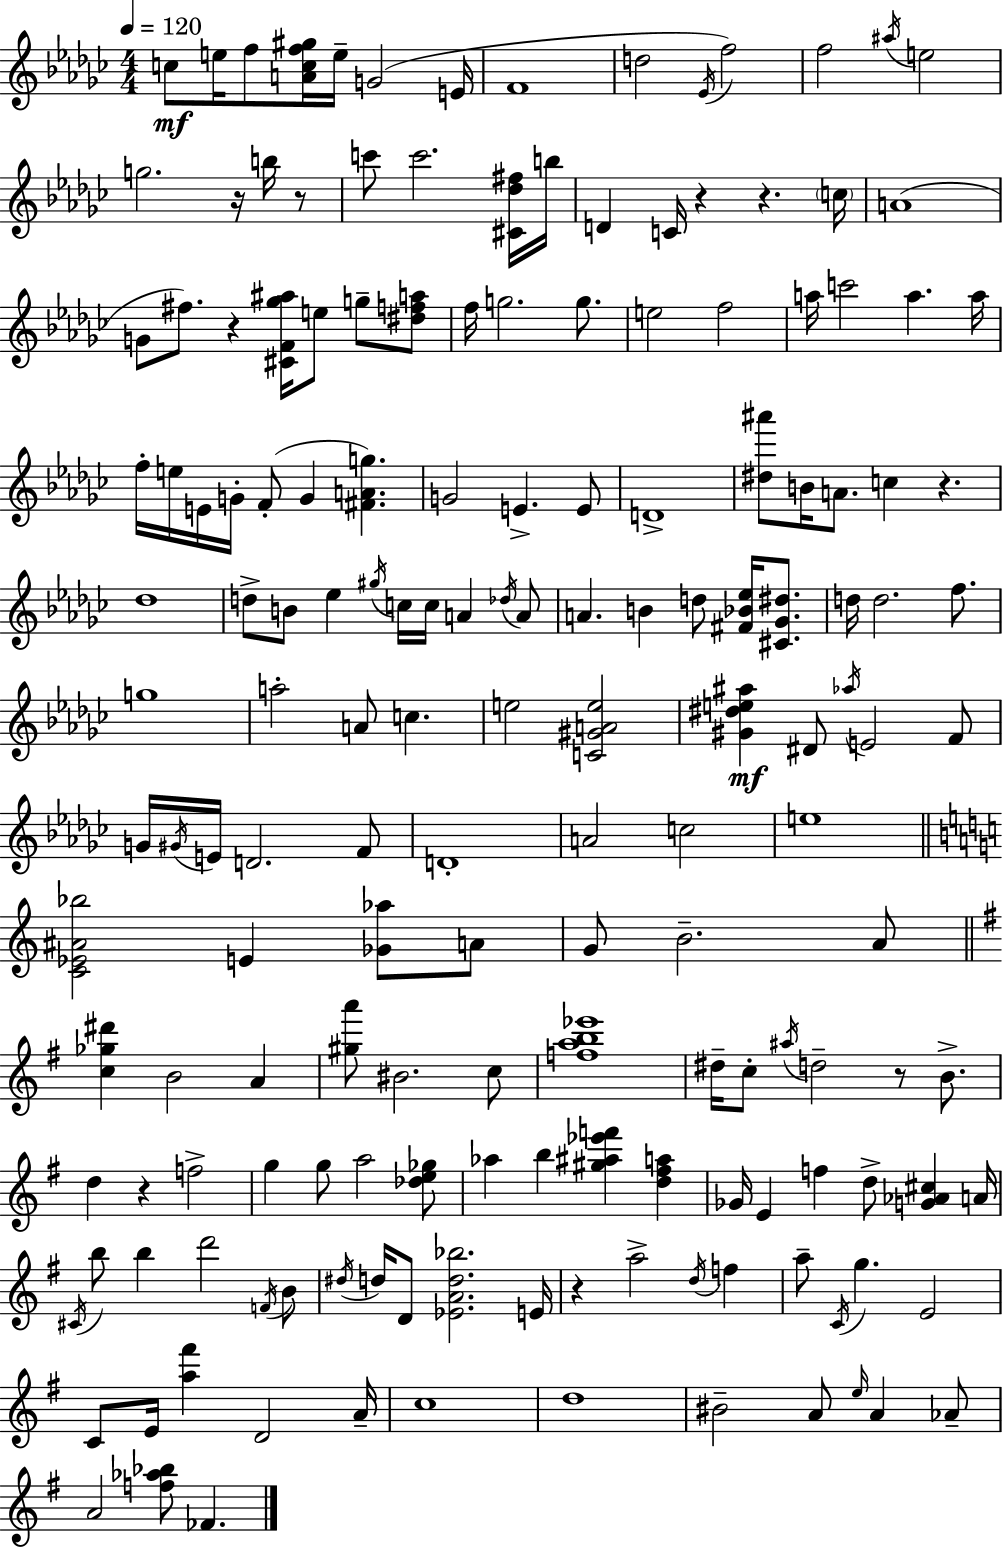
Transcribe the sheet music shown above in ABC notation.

X:1
T:
M:4/4
L:1/8
Q:1/4=120
K:Ebm
!mf!=c =e/2 f [=A=cf^g]/2 !tenuto!=e/2 (=G4 =E/2 | F8 | =d4 {/E/2} f4) | f4 {/^a/2} =e4 |
=g6 z/2 =b/2 z | =c' =c'6 [^Cd^f]/2 =b/2 | =D2 =C/2 z2 z3 =c/2 | (=A8 |
=G ^f3/2) z2 [^C=F_g^a]/2 =e !tenuto!=g [^d=f=a] | f/2 =g6 =g3/2 | =e4 f4 | =a/2 =c'4 =a3 =a/2 |
.f/2 =e/2 =E/2 .=G/2 (.F =G2 [^F=A=g]3) | =G4 !accent!=E3 =E | !accent!=D8 | [^d^a'] =B/2 =A3/2 =c2 z3 |
d8 | !accent!=d =B e2 {/^g/2} =c/2 =c/2 =A2 {/_d/2} =A | =A3 =B2 =d [^F_Be]/2 [^CG^d]3/2 | =d/2 =d6 f3/2 |
=g8 | .=a4 =A =c3 | =e4 [=C^G=A=e]4 | !mf![^G^d=e^a]2 ^D {/_a/2} =E4 F |
=G/2 {/^G/2} =E/2 =D6 F | .=D8 | =A4 =c4 | =e8 ||
K:C
[C_E^A_b]4 =E2 [_G_a] =A | G !tenuto!B6 A ||
K:G
[c_g^d']2 B4 A2 | [^ga'] ^B6 c | [=fab_e']8 | !tenuto!^d/2 .c {/^a/2} !tenuto!=d4 z !accent!B3/2 |
d2 z2 !accent!=f4 | g2 g a4 [_de_g] | _a2 b2 [^g^a_e'=f']2 [d^f=a]2 | _G/2 E2 =f2 !accent!d [=G_A^c]2 =A/2 |
{/^C/2} b b2 d'4 {/=F/2} B | {/^d/2} =d/2 =D [_EA=d_b]6 =E/2 | z2 !accent!a4 {/d/2} =f2 | !tenuto!a {/C/2} g3 E4 |
C E/2 [af']2 D4 !tenuto!A/2 | c8 | d8 | !tenuto!^B4 A {e/2} A2 !tenuto!_A |
A4 [=f_a_b] _F3 |]